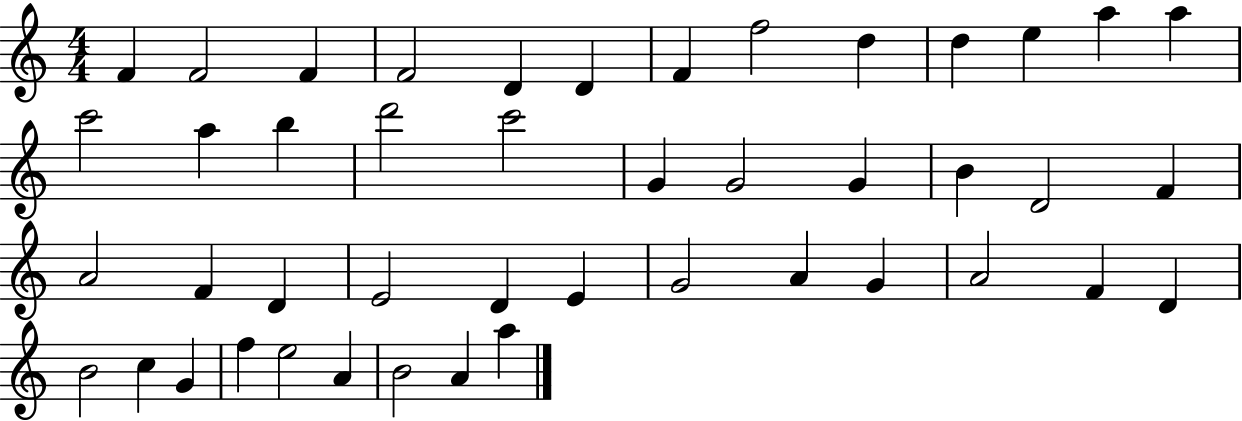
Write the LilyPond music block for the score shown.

{
  \clef treble
  \numericTimeSignature
  \time 4/4
  \key c \major
  f'4 f'2 f'4 | f'2 d'4 d'4 | f'4 f''2 d''4 | d''4 e''4 a''4 a''4 | \break c'''2 a''4 b''4 | d'''2 c'''2 | g'4 g'2 g'4 | b'4 d'2 f'4 | \break a'2 f'4 d'4 | e'2 d'4 e'4 | g'2 a'4 g'4 | a'2 f'4 d'4 | \break b'2 c''4 g'4 | f''4 e''2 a'4 | b'2 a'4 a''4 | \bar "|."
}